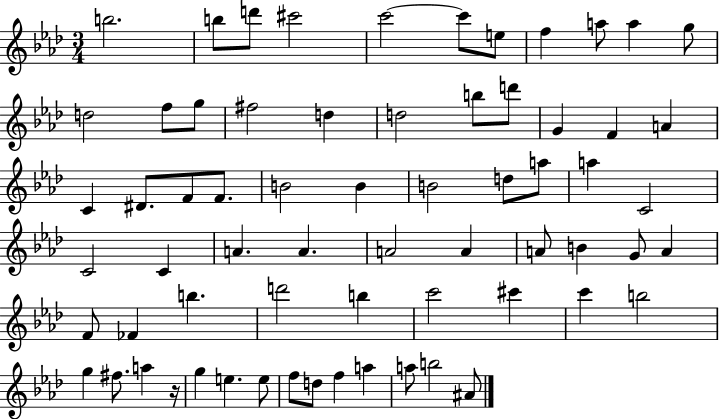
X:1
T:
M:3/4
L:1/8
K:Ab
=b6 | =b =d' ^c'4 | c'4- c' =e | f2 =a =a2 g |
=d4 f g | ^f4 =d2 | =d4 =b =d' | G2 F2 =A2 |
C2 ^D3/2 F F3/2 | =B4 =B2 | =B4 =d =a | =a2 C4 |
C4 C2 | =A3 =A3 | =A4 =A2 | =A =B2 G =A2 |
F _F2 =b3 | =d'4 =b2 | c'4 ^c'2 | c'2 =b4 |
g2 ^f3/2 =a2 z/2 | g2 =e3 =e | f =d f2 =a2 | =a =b4 ^A |]